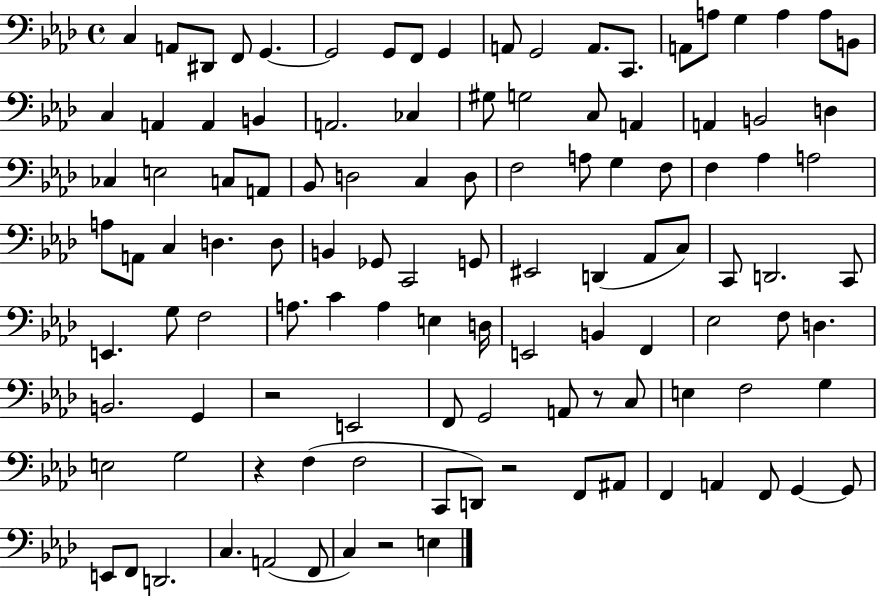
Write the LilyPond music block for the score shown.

{
  \clef bass
  \time 4/4
  \defaultTimeSignature
  \key aes \major
  c4 a,8 dis,8 f,8 g,4.~ | g,2 g,8 f,8 g,4 | a,8 g,2 a,8. c,8. | a,8 a8 g4 a4 a8 b,8 | \break c4 a,4 a,4 b,4 | a,2. ces4 | gis8 g2 c8 a,4 | a,4 b,2 d4 | \break ces4 e2 c8 a,8 | bes,8 d2 c4 d8 | f2 a8 g4 f8 | f4 aes4 a2 | \break a8 a,8 c4 d4. d8 | b,4 ges,8 c,2 g,8 | eis,2 d,4( aes,8 c8) | c,8 d,2. c,8 | \break e,4. g8 f2 | a8. c'4 a4 e4 d16 | e,2 b,4 f,4 | ees2 f8 d4. | \break b,2. g,4 | r2 e,2 | f,8 g,2 a,8 r8 c8 | e4 f2 g4 | \break e2 g2 | r4 f4( f2 | c,8 d,8) r2 f,8 ais,8 | f,4 a,4 f,8 g,4~ g,8 | \break e,8 f,8 d,2. | c4. a,2( f,8 | c4) r2 e4 | \bar "|."
}